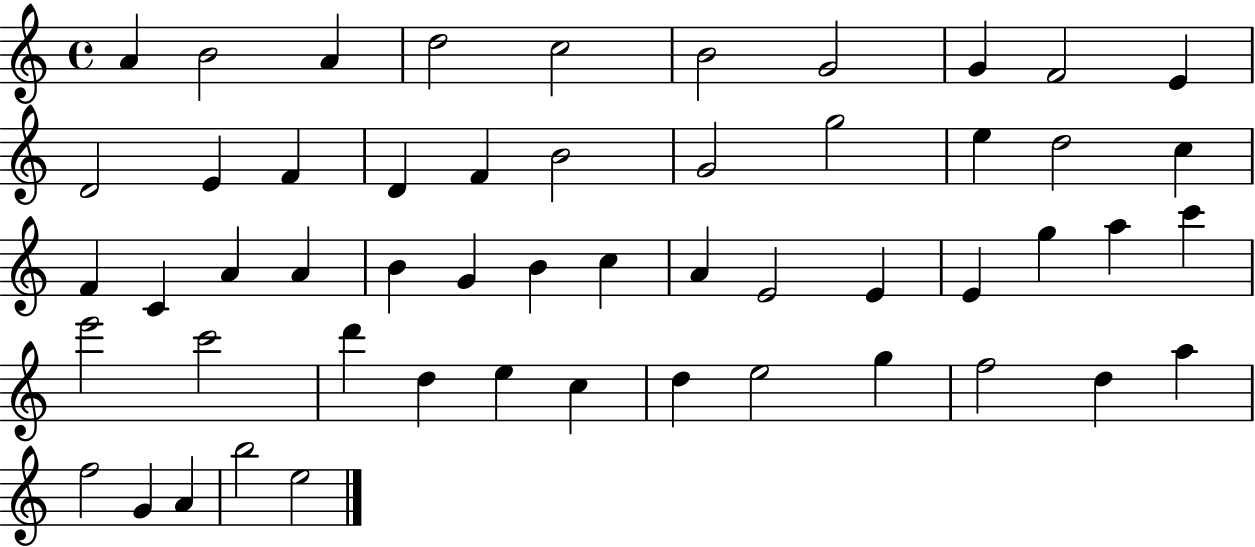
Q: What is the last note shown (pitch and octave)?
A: E5